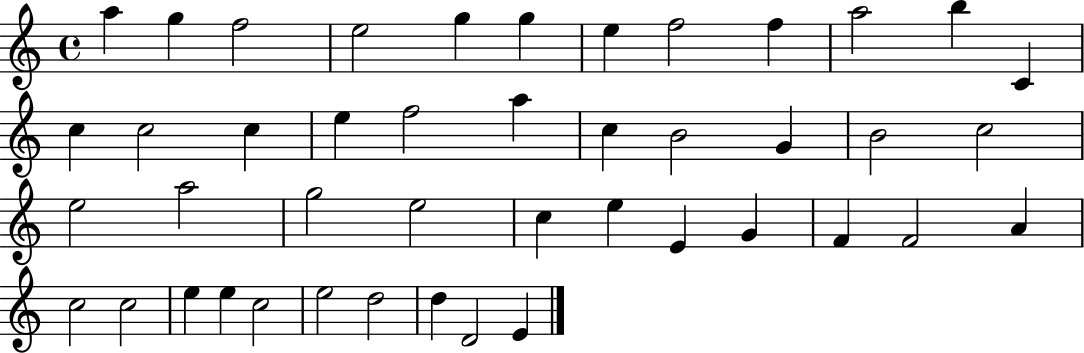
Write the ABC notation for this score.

X:1
T:
M:C
L:1/8
K:C
a2 g2 f4 | e4 g2 g2 | e2 f4 f2 | a4 b2 C2 |
c2 c4 c2 | e2 f4 a2 | c2 B4 G2 | B4 c4 |
e4 a4 | g4 e4 | c2 e2 E2 G2 | F2 F4 A2 |
c4 c4 | e2 e2 c4 | e4 d4 | d2 D4 E2 |]